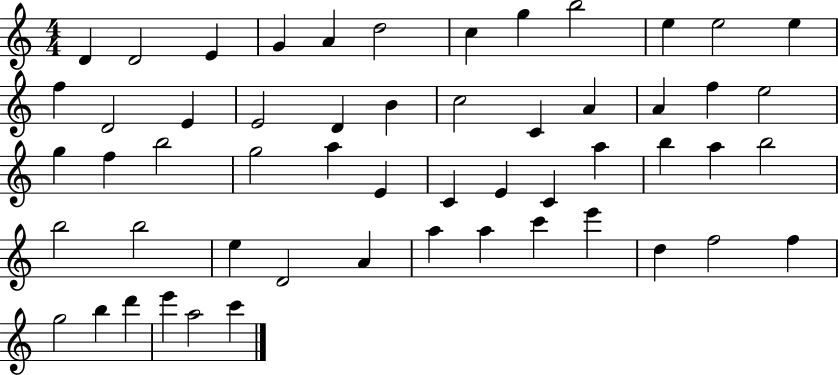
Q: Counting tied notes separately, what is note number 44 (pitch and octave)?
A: A5